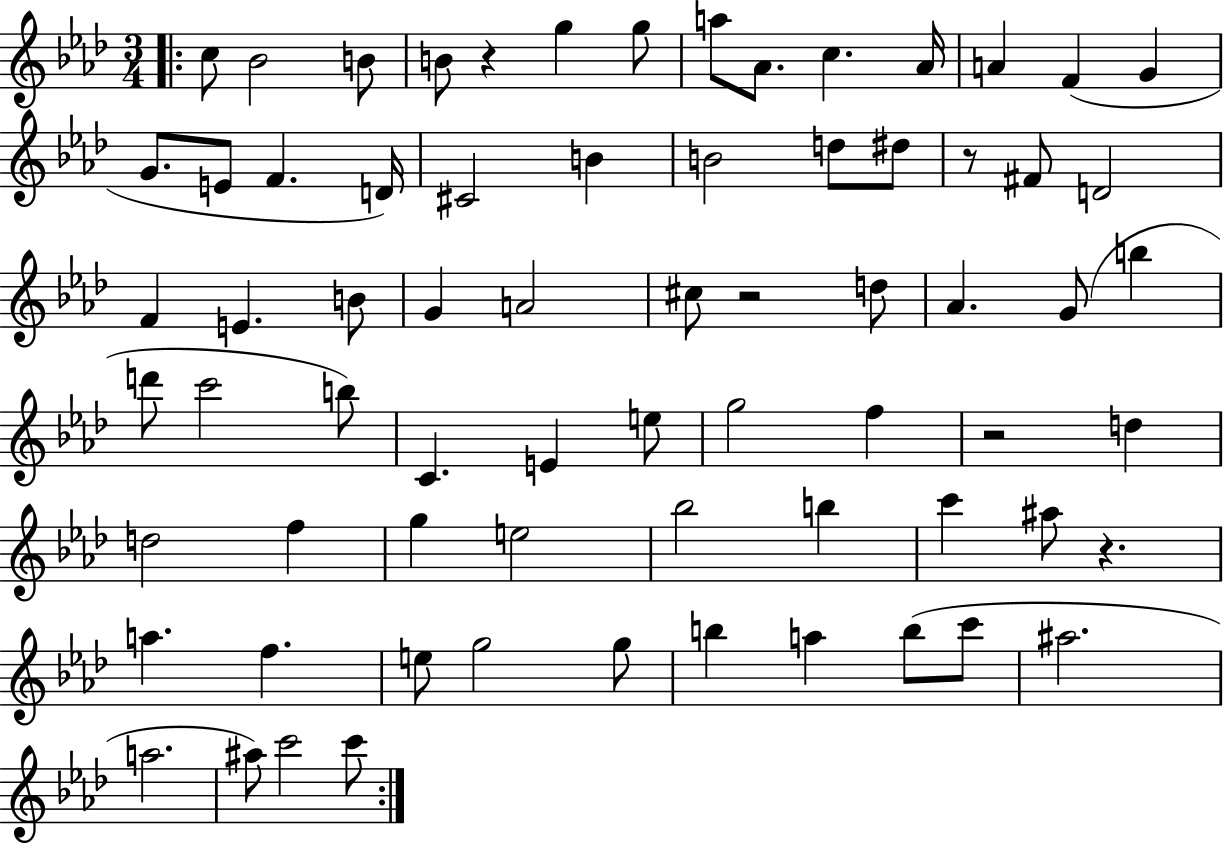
C5/e Bb4/h B4/e B4/e R/q G5/q G5/e A5/e Ab4/e. C5/q. Ab4/s A4/q F4/q G4/q G4/e. E4/e F4/q. D4/s C#4/h B4/q B4/h D5/e D#5/e R/e F#4/e D4/h F4/q E4/q. B4/e G4/q A4/h C#5/e R/h D5/e Ab4/q. G4/e B5/q D6/e C6/h B5/e C4/q. E4/q E5/e G5/h F5/q R/h D5/q D5/h F5/q G5/q E5/h Bb5/h B5/q C6/q A#5/e R/q. A5/q. F5/q. E5/e G5/h G5/e B5/q A5/q B5/e C6/e A#5/h. A5/h. A#5/e C6/h C6/e